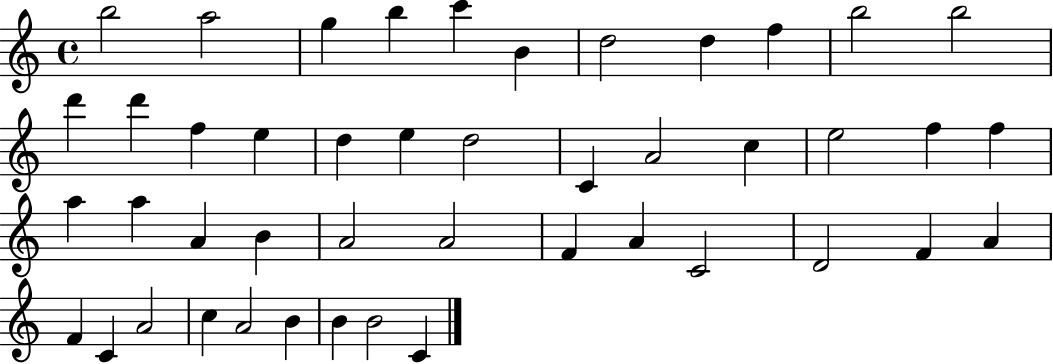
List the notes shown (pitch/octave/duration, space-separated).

B5/h A5/h G5/q B5/q C6/q B4/q D5/h D5/q F5/q B5/h B5/h D6/q D6/q F5/q E5/q D5/q E5/q D5/h C4/q A4/h C5/q E5/h F5/q F5/q A5/q A5/q A4/q B4/q A4/h A4/h F4/q A4/q C4/h D4/h F4/q A4/q F4/q C4/q A4/h C5/q A4/h B4/q B4/q B4/h C4/q